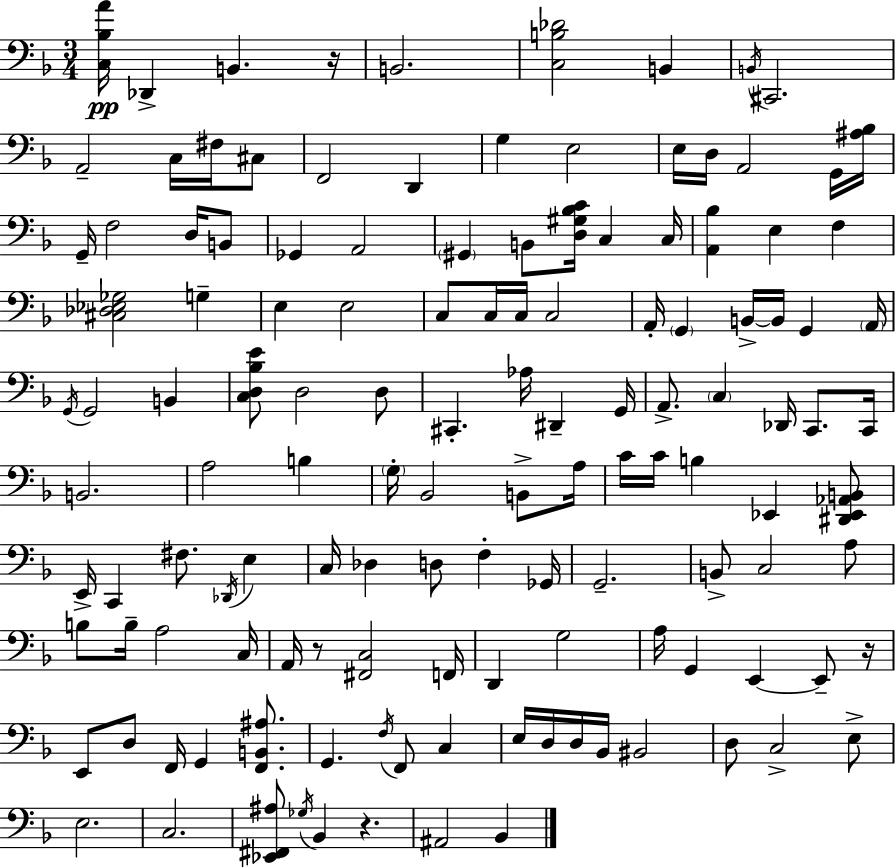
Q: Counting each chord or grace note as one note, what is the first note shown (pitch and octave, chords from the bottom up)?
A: [C3,Bb3,A4]